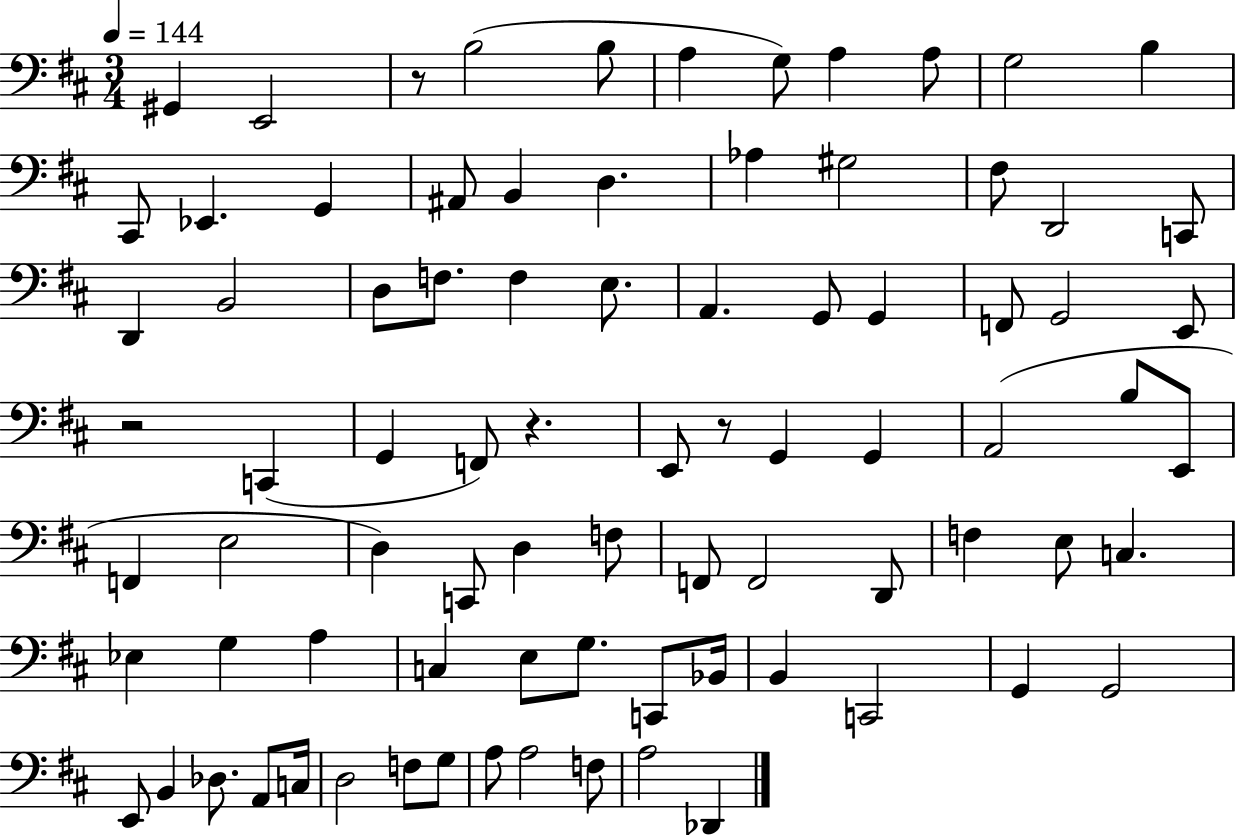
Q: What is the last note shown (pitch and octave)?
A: Db2